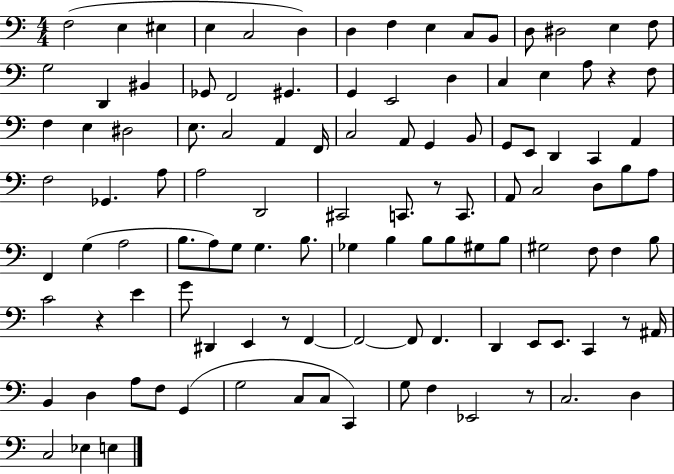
X:1
T:
M:4/4
L:1/8
K:C clef=bass
(F,4 E,2 ^E,2 | E,2 C,4 D,2) | D,2 F,2 E,2 C, B,, | D, ^D,4 E,2 F, |
G,4 D,,2 ^B,,2 | _G,, F,,4 ^G,,3 | G,,2 E,,4 D,2 | C,2 E,2 A, z2 F, |
F,2 E,2 ^D,4 | E,3/2 C,4 A,,2 F,,/2 | C,4 A,, G,,2 B,, | G,, E,, D,,2 C,,2 A,,2 |
F,4 _G,,3 A, | A,4 D,,4 | ^C,,4 =C,,3/2 z =C,,3/2 | A,, C,4 D, B, A, |
F,,2 (G,2 A,4 | B,3/2 A,) G, G,3 B,3/2 | _G,2 B,2 B, B, ^G, B, | ^G,4 F, F,2 B, |
C4 z2 E2 | G ^D,,2 E,,2 z F,,2- | F,,4- F,, F,,3 | D,,2 E,, E,,3/2 C,,2 z ^A,,/2 |
B,,2 D,2 A, F, (G,,2 | G,4 C, C, C,,2) | G, F,2 _E,,4 z | C,6 D,2 |
C,4 _E,2 =E,2 |]